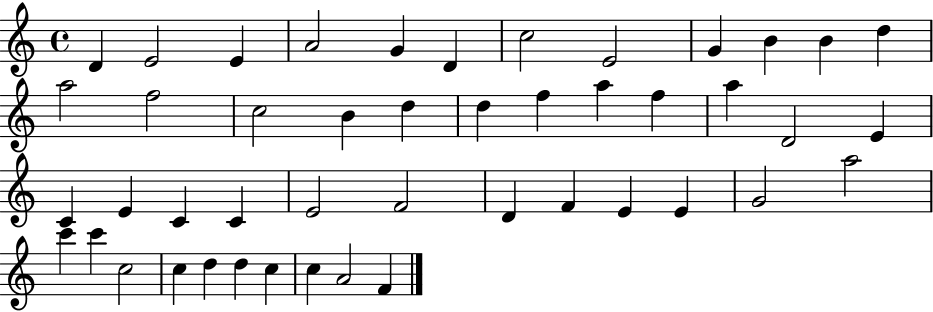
X:1
T:
M:C
L:1/8
K:C
D2 E4 E2 | A4 G2 D2 | c4 E4 | G2 B2 B2 d2 |
a4 f4 | c4 B2 d2 | d2 f2 a2 f2 | a2 D4 E2 |
C2 E2 C2 C2 | E4 F4 | D2 F2 E2 E2 | G4 a4 |
c'2 c'2 c4 | c2 d2 d2 c2 | c2 A4 F2 |]